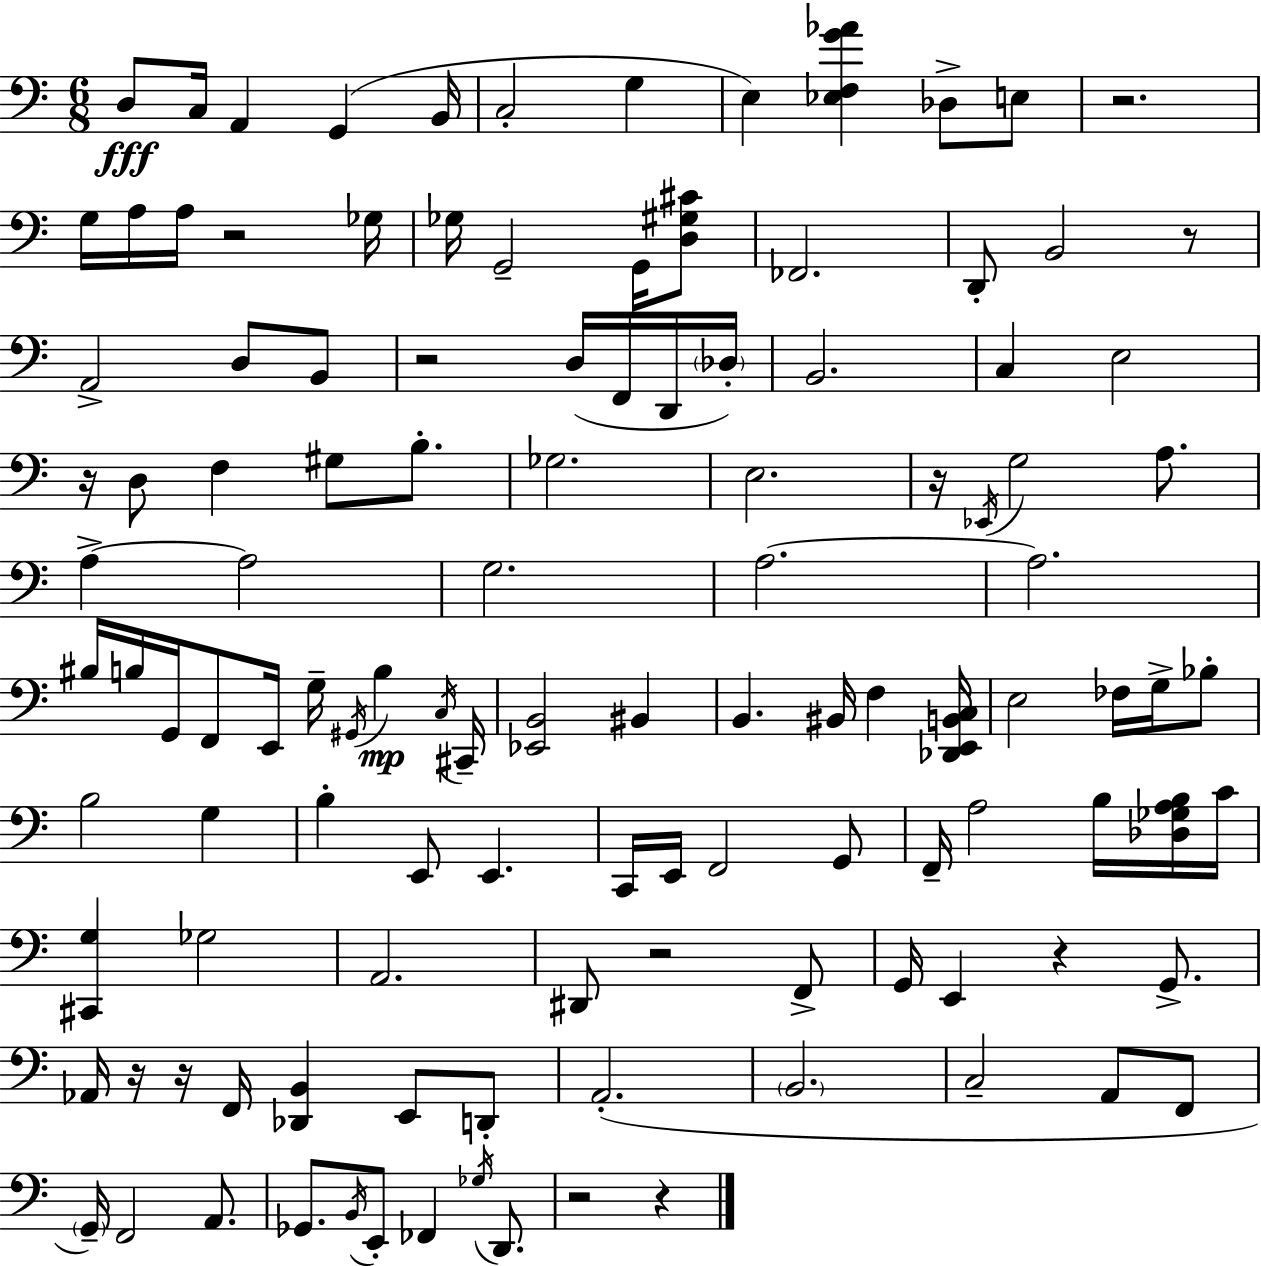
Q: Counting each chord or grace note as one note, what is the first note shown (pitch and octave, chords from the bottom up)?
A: D3